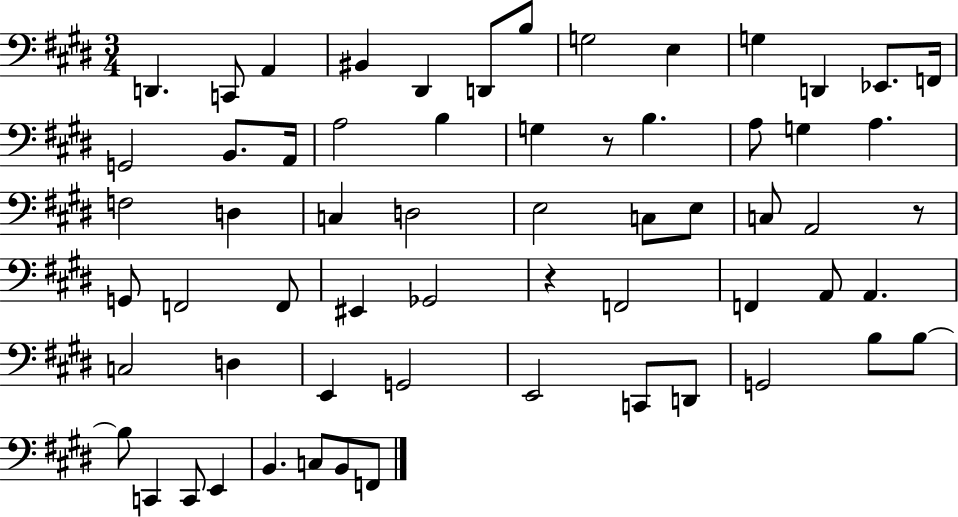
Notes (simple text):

D2/q. C2/e A2/q B#2/q D#2/q D2/e B3/e G3/h E3/q G3/q D2/q Eb2/e. F2/s G2/h B2/e. A2/s A3/h B3/q G3/q R/e B3/q. A3/e G3/q A3/q. F3/h D3/q C3/q D3/h E3/h C3/e E3/e C3/e A2/h R/e G2/e F2/h F2/e E#2/q Gb2/h R/q F2/h F2/q A2/e A2/q. C3/h D3/q E2/q G2/h E2/h C2/e D2/e G2/h B3/e B3/e B3/e C2/q C2/e E2/q B2/q. C3/e B2/e F2/e